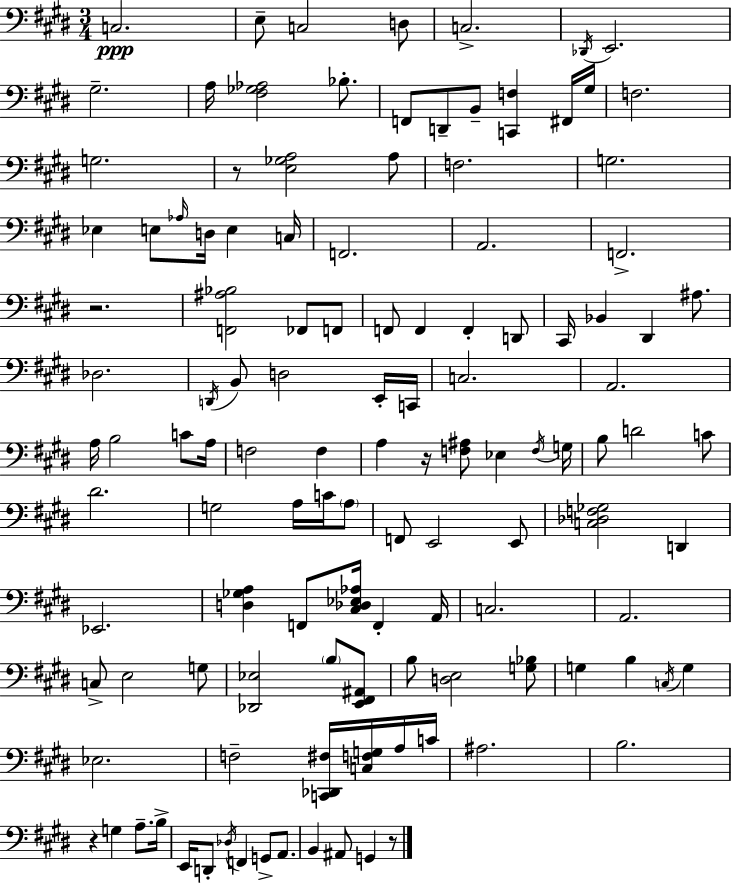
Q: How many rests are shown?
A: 5